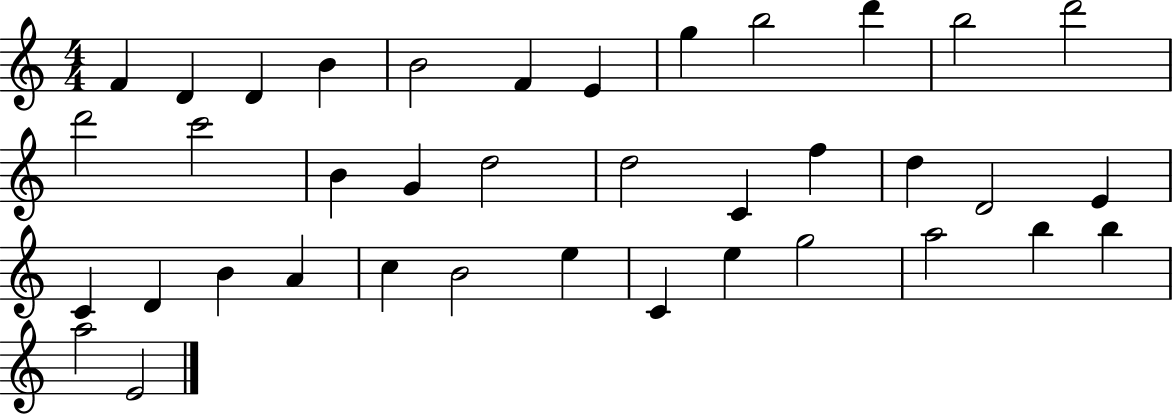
F4/q D4/q D4/q B4/q B4/h F4/q E4/q G5/q B5/h D6/q B5/h D6/h D6/h C6/h B4/q G4/q D5/h D5/h C4/q F5/q D5/q D4/h E4/q C4/q D4/q B4/q A4/q C5/q B4/h E5/q C4/q E5/q G5/h A5/h B5/q B5/q A5/h E4/h